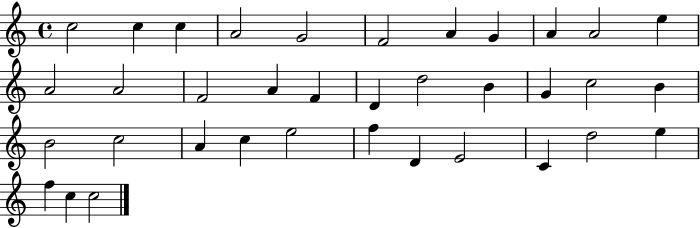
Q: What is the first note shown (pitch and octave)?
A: C5